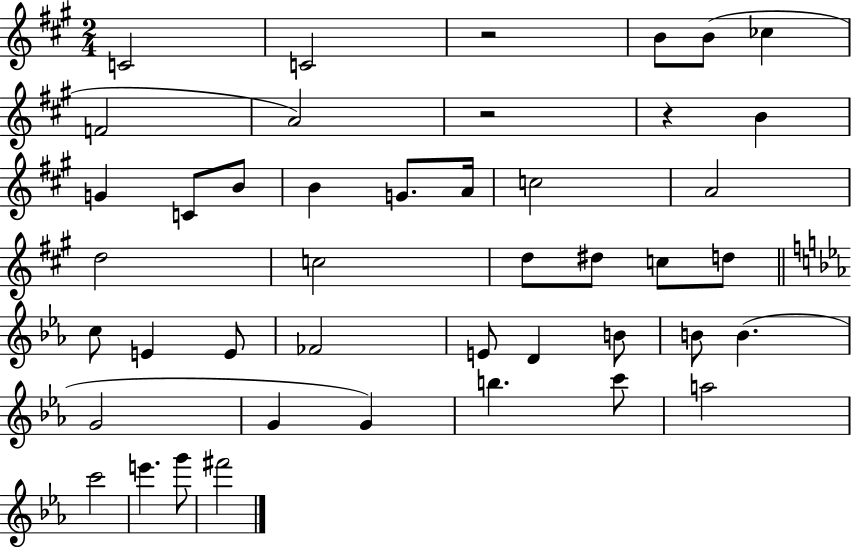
{
  \clef treble
  \numericTimeSignature
  \time 2/4
  \key a \major
  c'2 | c'2 | r2 | b'8 b'8( ces''4 | \break f'2 | a'2) | r2 | r4 b'4 | \break g'4 c'8 b'8 | b'4 g'8. a'16 | c''2 | a'2 | \break d''2 | c''2 | d''8 dis''8 c''8 d''8 | \bar "||" \break \key ees \major c''8 e'4 e'8 | fes'2 | e'8 d'4 b'8 | b'8 b'4.( | \break g'2 | g'4 g'4) | b''4. c'''8 | a''2 | \break c'''2 | e'''4. g'''8 | fis'''2 | \bar "|."
}